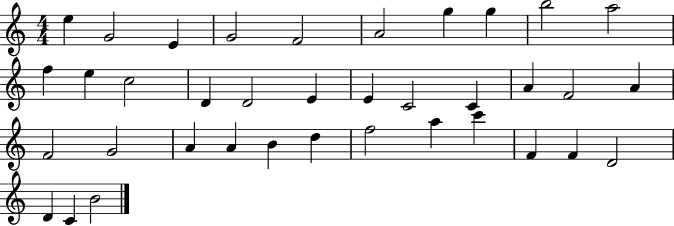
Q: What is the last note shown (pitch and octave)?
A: B4